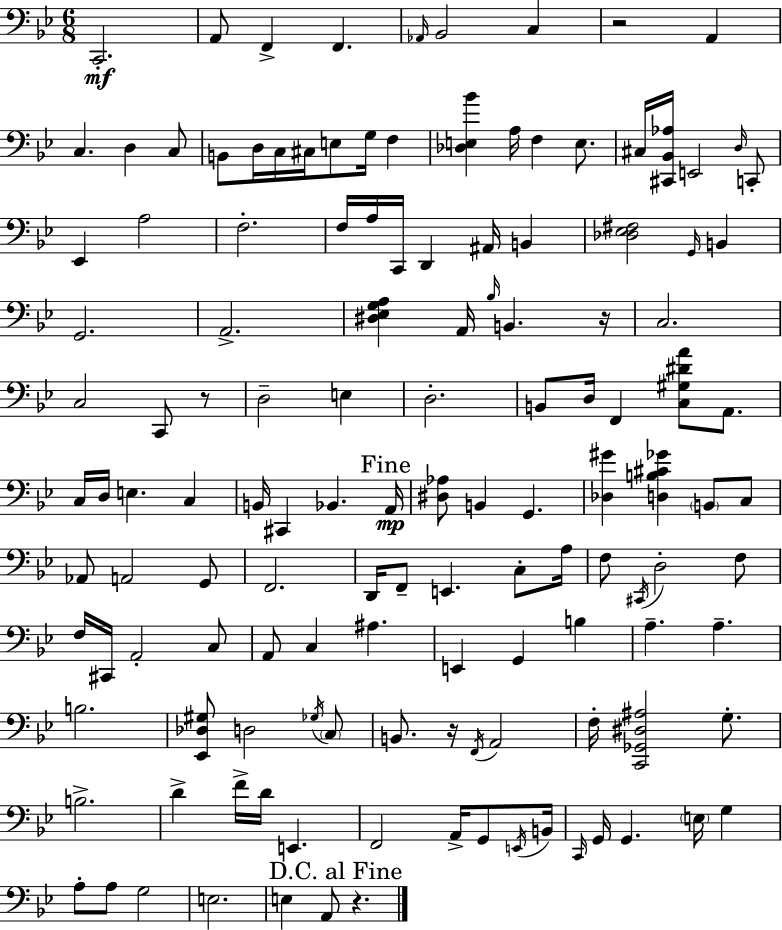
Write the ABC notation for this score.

X:1
T:
M:6/8
L:1/8
K:Bb clef=bass
!mf!.C,,6 | A,, !accent!F,,2 F,,3 | {_A,,/2} B,,4 C,2 | z4 A,,2 |
C,3 D,2 C, | =B,, D,/2 C,/2 ^C,/2 =E, G,/2 F,2 | [_D,=E,B]2 A,/2 F,2 =E,3/2 | ^C,/2 [^C,,B,,_A,]/2 =E,,4 {D,/2} .=C,, |
E,,2 A,4 | .F,6 | F,/2 A,/2 C,,/2 D,,2 ^A,,/2 =B,,2 | [_D,E,^F,]4 {G,,/2} =B,,2 |
G,,6 | !accent!A,,6 | [^D,E,G,A,]2 A,,/2 {B,/2} =B,,3 z/2 | C,6 |
C,4 C,, z | !tenuto!D,4 =E,2 | .D,6 | =B,, D,/2 F,,2 [C,^G,^DA] A,,3/2 |
C,/2 D,/2 =E,3 C,2 | =B,,/2 ^C,,2 _B,,3 !mp!A,,/2 "^Fine"| [^D,_A,] =B,,2 G,,3 | [_D,^G]2 [=D,=B,^C_G]2 =B,, =C, |
_A,, =A,,4 G,, | F,,6 | D,,/2 !tenuto!F,, =E,,3 .C, A,/2 | F, {/^C,,/2} .D,4 F, |
F,/2 ^C,,/2 .A,,4 =C, | A,, C,2 ^A,3 | =E,,2 G,,2 =B,2 | !tenuto!A,3 !tenuto!A,3 |
=B,6 | [E,,_D,^G,] =D,4 {/_G,/2} C, | =B,,3/2 z/2 {/F,,/2} A,,4 | .F,/2 [C,,_G,,^D,^A,]4 .=G,3/2 |
!accent!=B,6 | !accent!D2 !accent!F/2 D/2 =E,,3 | F,,4 !accent!A,,/2 G,, {/=E,,/2} =B,,/2 | {C,,/2} G,,/2 G,,3 =E,/2 G,2 |
.A, A, G,4 | =E,6 | =E,2 A,, z3 "^D.C. al Fine"|]